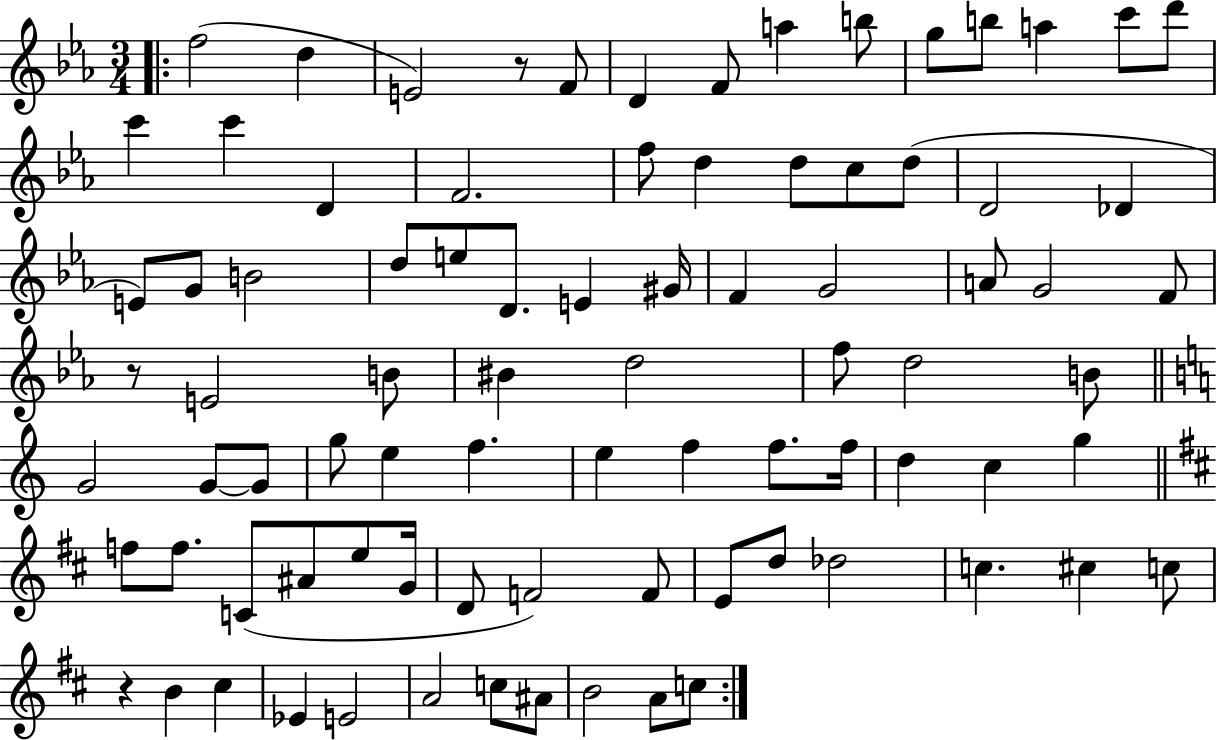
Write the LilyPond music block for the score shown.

{
  \clef treble
  \numericTimeSignature
  \time 3/4
  \key ees \major
  \repeat volta 2 { \bar ".|:" f''2( d''4 | e'2) r8 f'8 | d'4 f'8 a''4 b''8 | g''8 b''8 a''4 c'''8 d'''8 | \break c'''4 c'''4 d'4 | f'2. | f''8 d''4 d''8 c''8 d''8( | d'2 des'4 | \break e'8) g'8 b'2 | d''8 e''8 d'8. e'4 gis'16 | f'4 g'2 | a'8 g'2 f'8 | \break r8 e'2 b'8 | bis'4 d''2 | f''8 d''2 b'8 | \bar "||" \break \key c \major g'2 g'8~ g'8 | g''8 e''4 f''4. | e''4 f''4 f''8. f''16 | d''4 c''4 g''4 | \break \bar "||" \break \key b \minor f''8 f''8. c'8( ais'8 e''8 g'16 | d'8 f'2) f'8 | e'8 d''8 des''2 | c''4. cis''4 c''8 | \break r4 b'4 cis''4 | ees'4 e'2 | a'2 c''8 ais'8 | b'2 a'8 c''8 | \break }
}